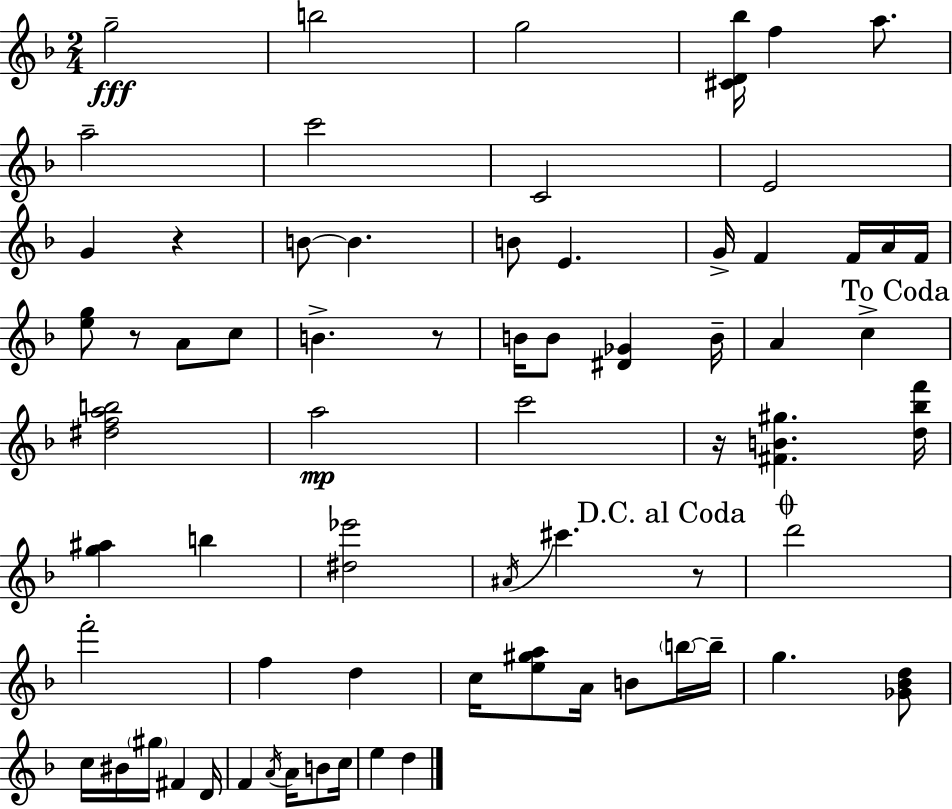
X:1
T:
M:2/4
L:1/8
K:F
!fff!!tenuto!g4 | =b4 | g4 | [^CDb]/2 f2 a3/2 |
!tenuto!a4 | c'4 | C4 | E4 |
G2 z2 | =B- =B3 | =B E3 | !accent!G/2 F2 F/2 A/2 F/2 |
[eg] z A c | !accent!=B3 z | =B/2 =B [^D_G]2 !tenuto!=B/2 | A2 !accent!c2 "^To Coda"|
[^dfa=b]4 | !mp!a4 | c'4 | z/2 [^F=B^g]3 [d_b=f']/2 |
[g^a]2 =b2 | [^d_e']4 | {/^A/2} ^c'3 z "^D.C. al Coda"| !coda!d'4 |
.f'4 | f2 d2 | c/2 [e^ga] A/2 =B =b/2- !tenuto!=b/2 | g3 [_GBd] |
c/2 ^B/2 ^g/2 ^F2 D/2 | F2 {/A/2} A/2 =B c/2 | e2 d2 |]